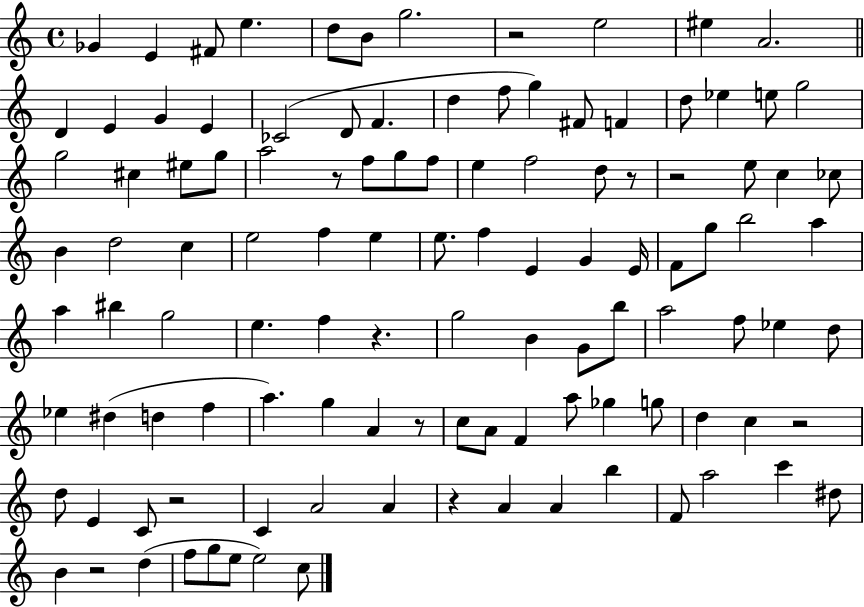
Gb4/q E4/q F#4/e E5/q. D5/e B4/e G5/h. R/h E5/h E#5/q A4/h. D4/q E4/q G4/q E4/q Cb4/h D4/e F4/q. D5/q F5/e G5/q F#4/e F4/q D5/e Eb5/q E5/e G5/h G5/h C#5/q E#5/e G5/e A5/h R/e F5/e G5/e F5/e E5/q F5/h D5/e R/e R/h E5/e C5/q Cb5/e B4/q D5/h C5/q E5/h F5/q E5/q E5/e. F5/q E4/q G4/q E4/s F4/e G5/e B5/h A5/q A5/q B#5/q G5/h E5/q. F5/q R/q. G5/h B4/q G4/e B5/e A5/h F5/e Eb5/q D5/e Eb5/q D#5/q D5/q F5/q A5/q. G5/q A4/q R/e C5/e A4/e F4/q A5/e Gb5/q G5/e D5/q C5/q R/h D5/e E4/q C4/e R/h C4/q A4/h A4/q R/q A4/q A4/q B5/q F4/e A5/h C6/q D#5/e B4/q R/h D5/q F5/e G5/e E5/e E5/h C5/e